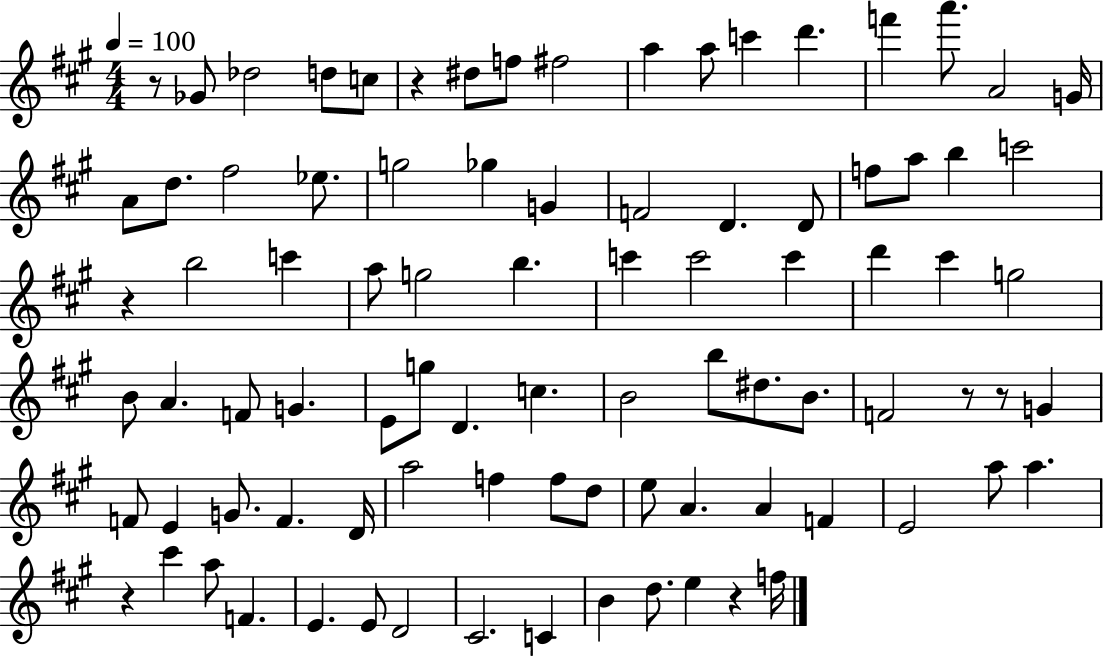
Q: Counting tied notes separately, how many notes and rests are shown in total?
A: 89